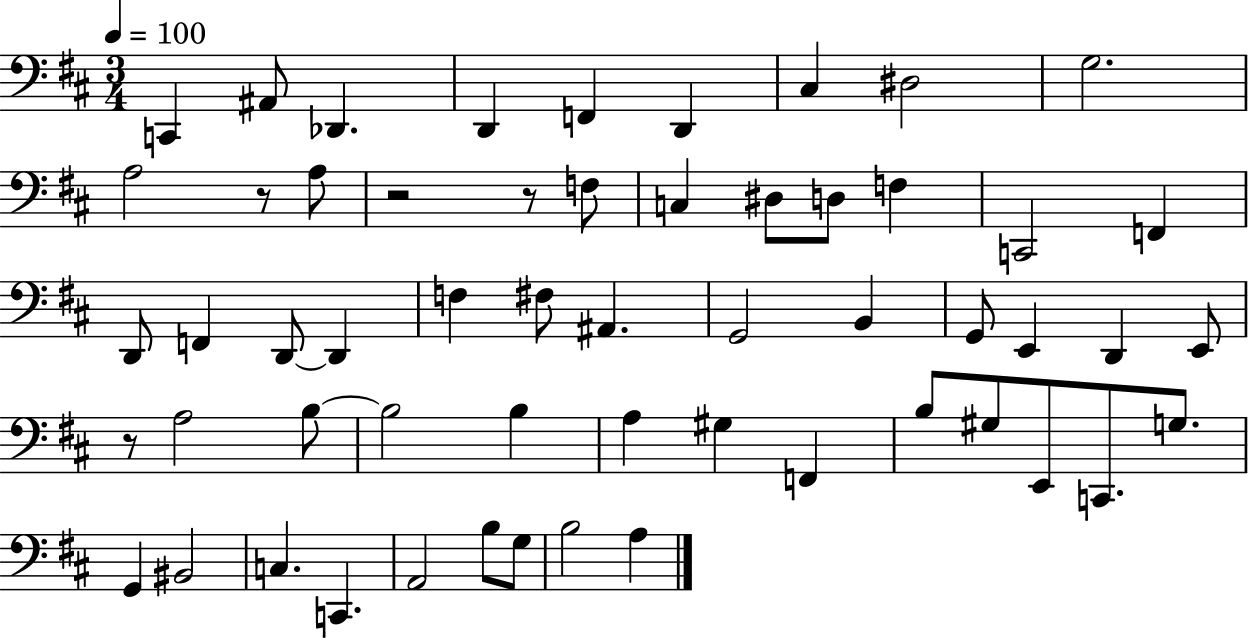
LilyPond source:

{
  \clef bass
  \numericTimeSignature
  \time 3/4
  \key d \major
  \tempo 4 = 100
  c,4 ais,8 des,4. | d,4 f,4 d,4 | cis4 dis2 | g2. | \break a2 r8 a8 | r2 r8 f8 | c4 dis8 d8 f4 | c,2 f,4 | \break d,8 f,4 d,8~ d,4 | f4 fis8 ais,4. | g,2 b,4 | g,8 e,4 d,4 e,8 | \break r8 a2 b8~ | b2 b4 | a4 gis4 f,4 | b8 gis8 e,8 c,8. g8. | \break g,4 bis,2 | c4. c,4. | a,2 b8 g8 | b2 a4 | \break \bar "|."
}